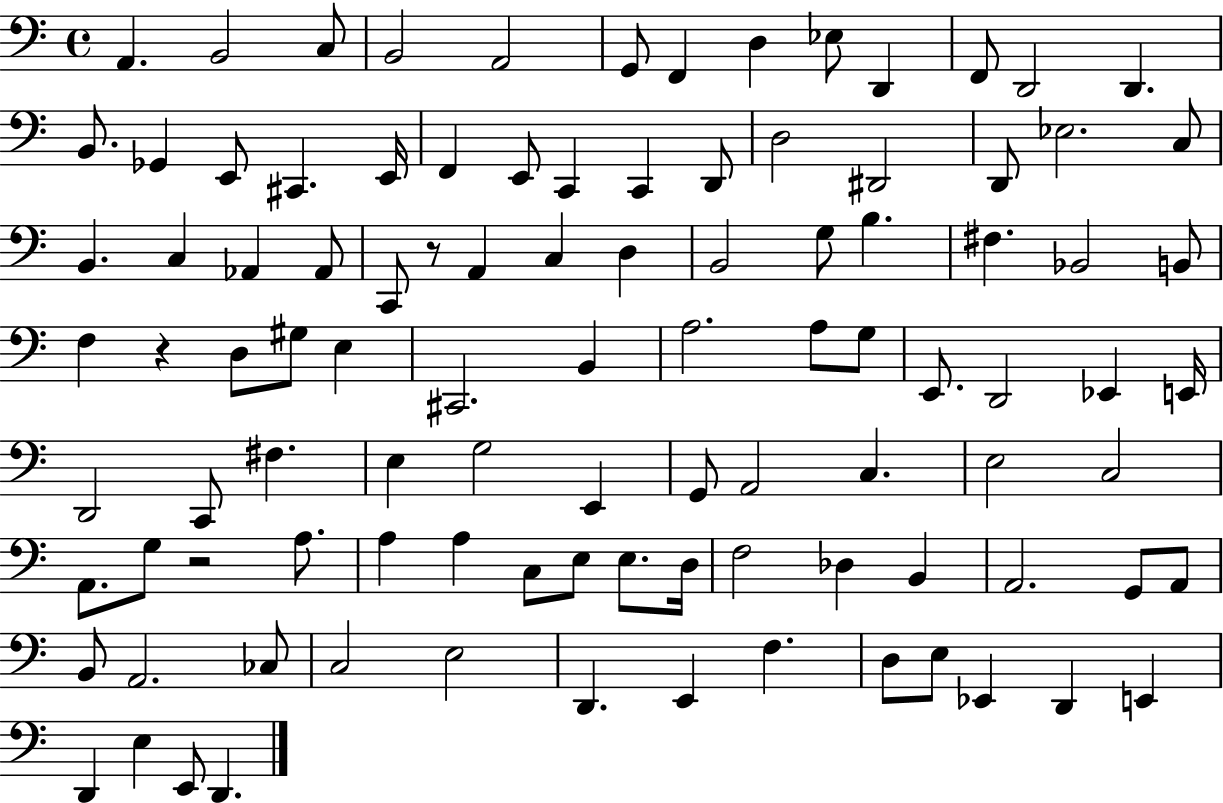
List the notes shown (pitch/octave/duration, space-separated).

A2/q. B2/h C3/e B2/h A2/h G2/e F2/q D3/q Eb3/e D2/q F2/e D2/h D2/q. B2/e. Gb2/q E2/e C#2/q. E2/s F2/q E2/e C2/q C2/q D2/e D3/h D#2/h D2/e Eb3/h. C3/e B2/q. C3/q Ab2/q Ab2/e C2/e R/e A2/q C3/q D3/q B2/h G3/e B3/q. F#3/q. Bb2/h B2/e F3/q R/q D3/e G#3/e E3/q C#2/h. B2/q A3/h. A3/e G3/e E2/e. D2/h Eb2/q E2/s D2/h C2/e F#3/q. E3/q G3/h E2/q G2/e A2/h C3/q. E3/h C3/h A2/e. G3/e R/h A3/e. A3/q A3/q C3/e E3/e E3/e. D3/s F3/h Db3/q B2/q A2/h. G2/e A2/e B2/e A2/h. Cb3/e C3/h E3/h D2/q. E2/q F3/q. D3/e E3/e Eb2/q D2/q E2/q D2/q E3/q E2/e D2/q.